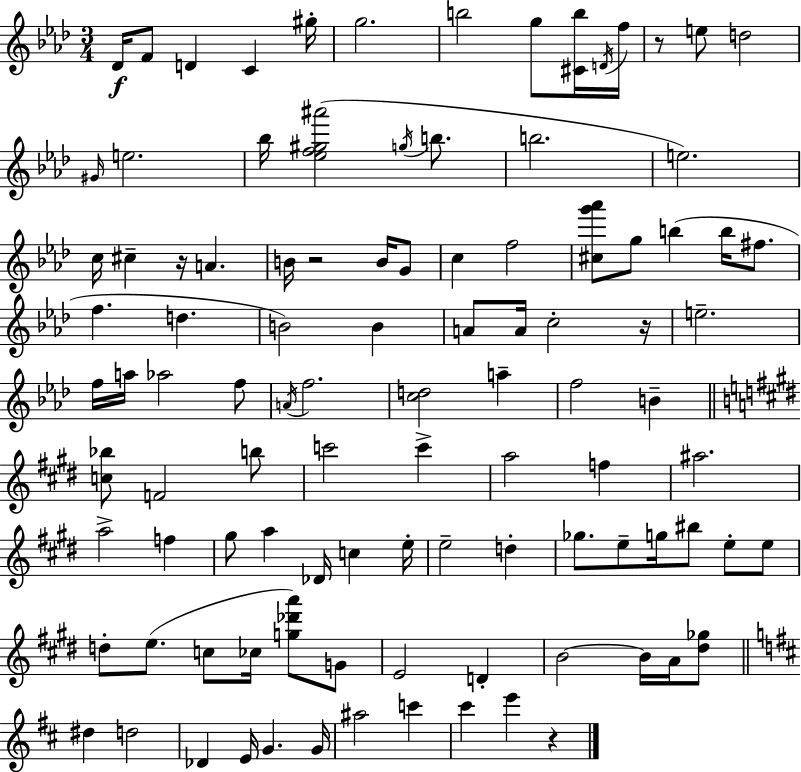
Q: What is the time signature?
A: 3/4